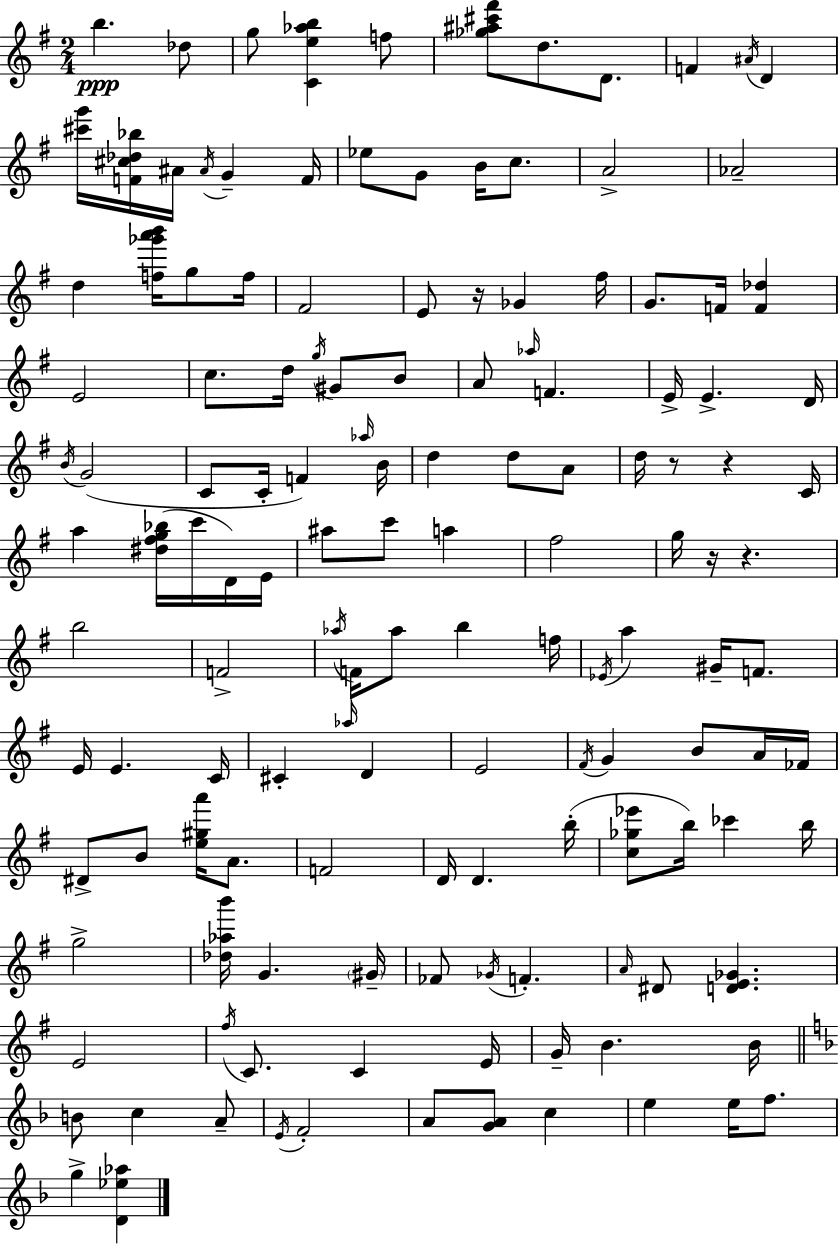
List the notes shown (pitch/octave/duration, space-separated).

B5/q. Db5/e G5/e [C4,E5,Ab5,B5]/q F5/e [Gb5,A#5,C#6,F#6]/e D5/e. D4/e. F4/q {A#4/s} D4/q [C#6,G6]/s [F4,C#5,Db5,Bb5]/s A#4/s {A#4/s} G4/q F4/s Eb5/e G4/e B4/s C5/e. A4/h Ab4/h D5/q [F5,Gb6,A6,B6]/s G5/e F5/s F#4/h E4/e R/s Gb4/q F#5/s G4/e. F4/s [F4,Db5]/q E4/h C5/e. D5/s {G5/s} G#4/e B4/e A4/e {Ab5/s} F4/q. E4/s E4/q. D4/s {B4/s} G4/h C4/e C4/s F4/q {Ab5/s} B4/s D5/q D5/e A4/e D5/s R/e R/q C4/s A5/q [D#5,F#5,G5,Bb5]/s C6/s D4/s E4/s A#5/e C6/e A5/q F#5/h G5/s R/s R/q. B5/h F4/h {Ab5/s} F4/s Ab5/e B5/q F5/s {Eb4/s} A5/q G#4/s F4/e. E4/s E4/q. C4/s C#4/q {Ab5/s} D4/q E4/h {F#4/s} G4/q B4/e A4/s Fb4/s D#4/e B4/e [E5,G#5,A6]/s A4/e. F4/h D4/s D4/q. B5/s [C5,Gb5,Eb6]/e B5/s Cb6/q B5/s G5/h [Db5,Ab5,B6]/s G4/q. G#4/s Fb4/e {Gb4/s} F4/q. {A4/s} D#4/e [D4,E4,Gb4]/q. E4/h {F#5/s} C4/e. C4/q E4/s G4/s B4/q. B4/s B4/e C5/q A4/e {E4/s} F4/h A4/e [G4,A4]/e C5/q E5/q E5/s F5/e. G5/q [D4,Eb5,Ab5]/q